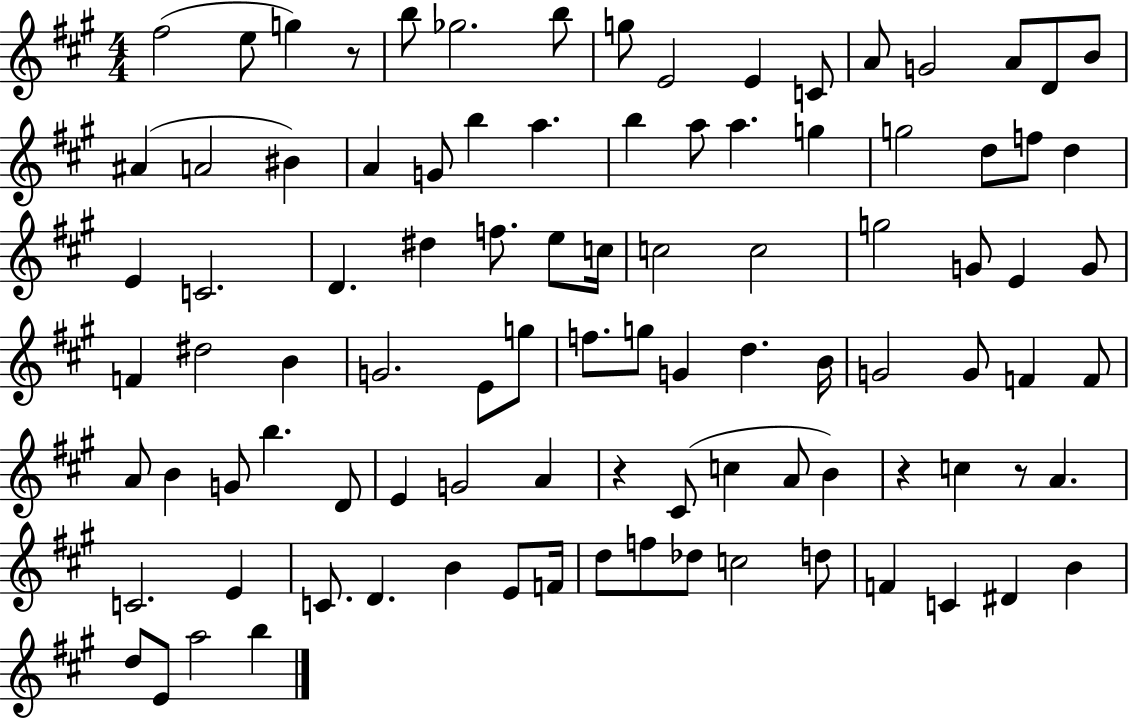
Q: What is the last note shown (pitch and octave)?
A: B5